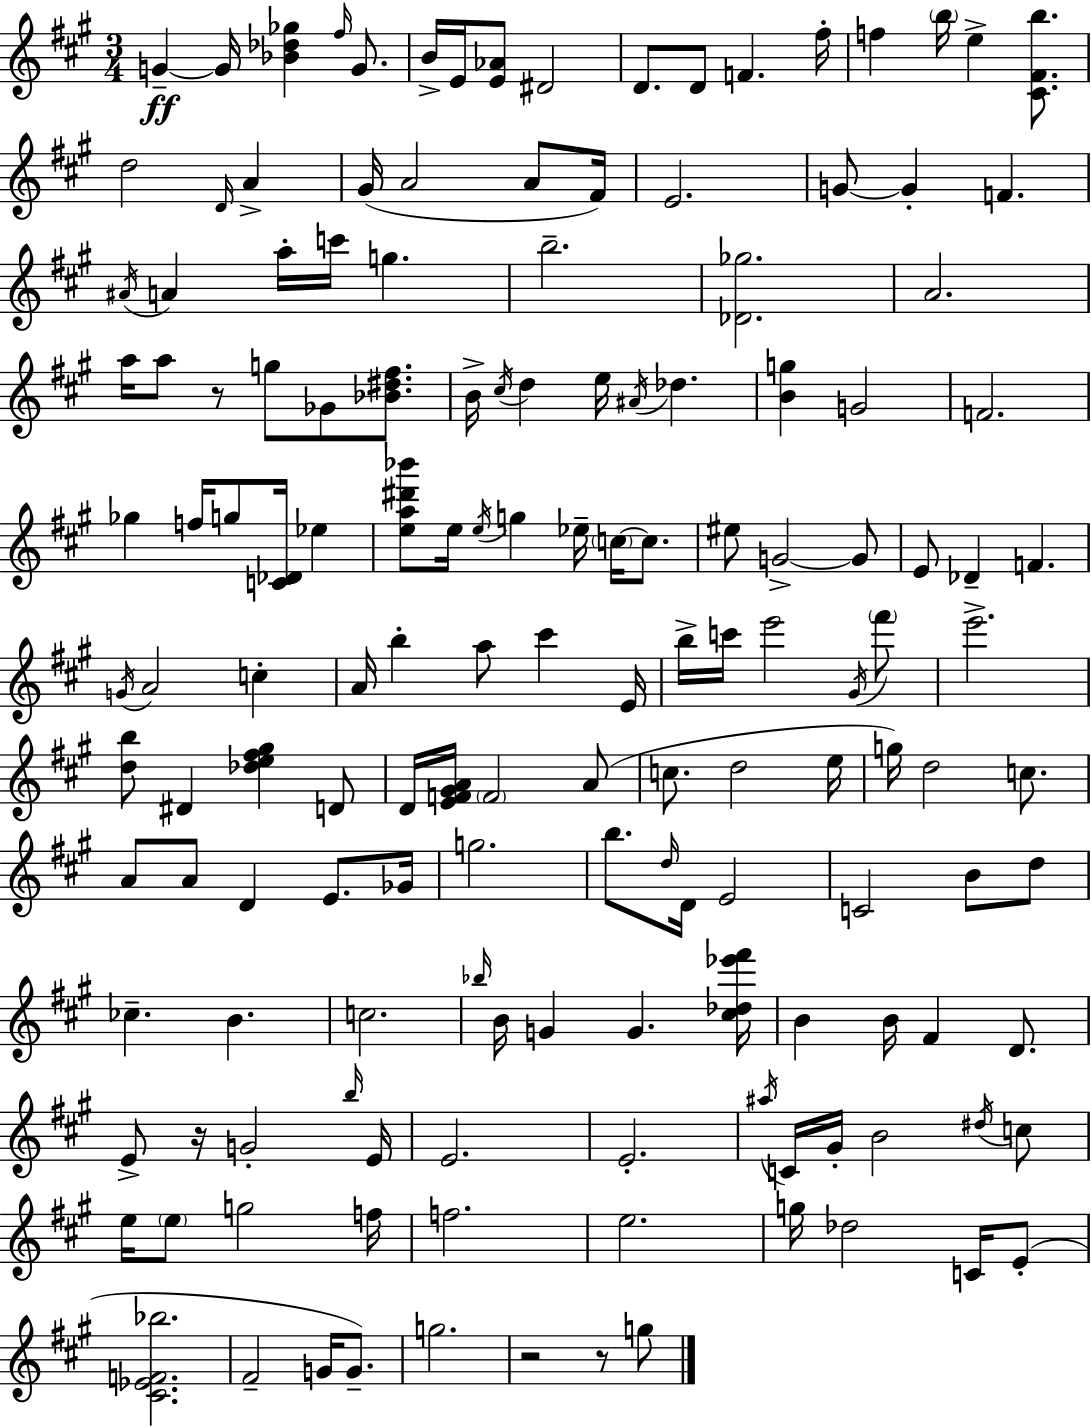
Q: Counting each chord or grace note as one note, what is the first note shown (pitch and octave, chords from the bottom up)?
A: G4